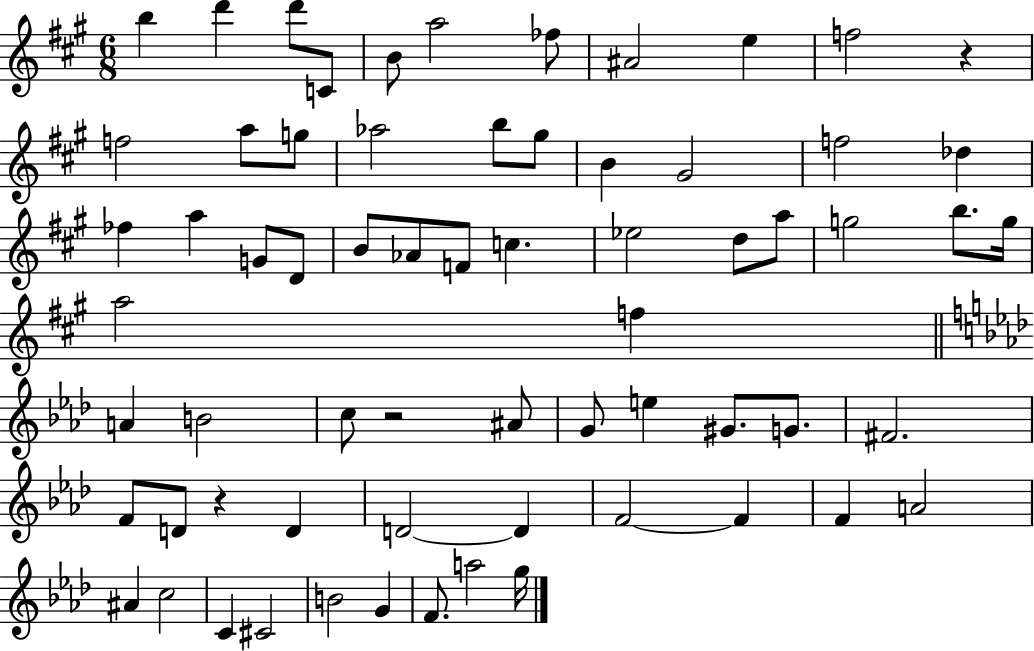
{
  \clef treble
  \numericTimeSignature
  \time 6/8
  \key a \major
  b''4 d'''4 d'''8 c'8 | b'8 a''2 fes''8 | ais'2 e''4 | f''2 r4 | \break f''2 a''8 g''8 | aes''2 b''8 gis''8 | b'4 gis'2 | f''2 des''4 | \break fes''4 a''4 g'8 d'8 | b'8 aes'8 f'8 c''4. | ees''2 d''8 a''8 | g''2 b''8. g''16 | \break a''2 f''4 | \bar "||" \break \key f \minor a'4 b'2 | c''8 r2 ais'8 | g'8 e''4 gis'8. g'8. | fis'2. | \break f'8 d'8 r4 d'4 | d'2~ d'4 | f'2~ f'4 | f'4 a'2 | \break ais'4 c''2 | c'4 cis'2 | b'2 g'4 | f'8. a''2 g''16 | \break \bar "|."
}